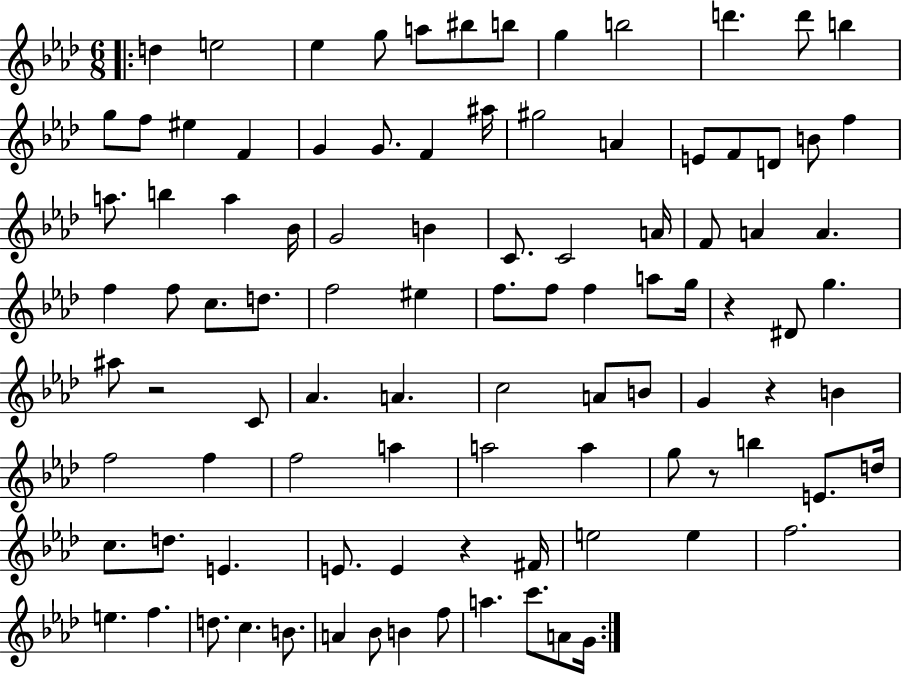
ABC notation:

X:1
T:
M:6/8
L:1/8
K:Ab
|: =d2 =e4 | e2 g =a ^b =b | g2 =b4 | =d'3 =d' =b2 |
g f ^e2 F2 | G2 G3/2 F2 ^a/2 | ^g4 =A2 | =E F =D =B f2 |
=a3/2 =b2 =a2 _B/2 | G4 =B2 | C3/2 C4 =A/2 | F =A2 =A3 |
f2 f c3/2 =d3/2 | f4 ^e2 | f3/2 f f2 =a g/2 | z2 ^D g3 |
^a z4 C | A3 =A3 | c4 =A =B | G2 z2 =B2 |
f4 f2 | f4 =a2 | =a4 =a2 | g z =b2 =E3/2 =d/2 |
c3/2 =d3/2 =E3 | =E3/2 =E2 z2 ^F/2 | =e4 =e2 | f6 |
=e3 f3 | =d3/2 c3 =B3/2 | =A2 B =B2 f | =a3 c'3/2 =A G/2 :|